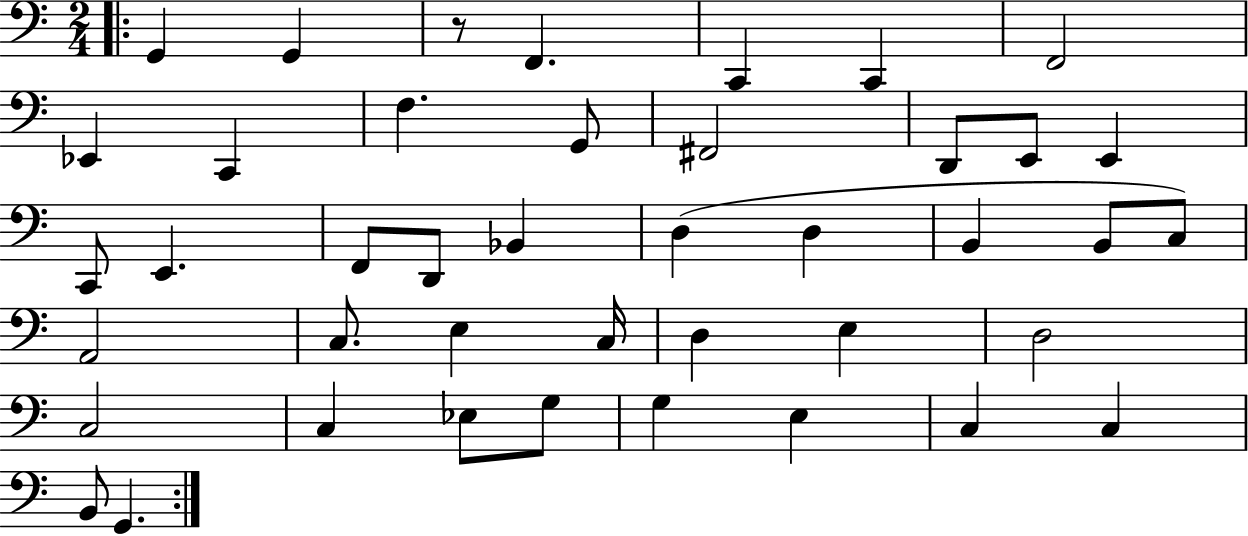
G2/q G2/q R/e F2/q. C2/q C2/q F2/h Eb2/q C2/q F3/q. G2/e F#2/h D2/e E2/e E2/q C2/e E2/q. F2/e D2/e Bb2/q D3/q D3/q B2/q B2/e C3/e A2/h C3/e. E3/q C3/s D3/q E3/q D3/h C3/h C3/q Eb3/e G3/e G3/q E3/q C3/q C3/q B2/e G2/q.